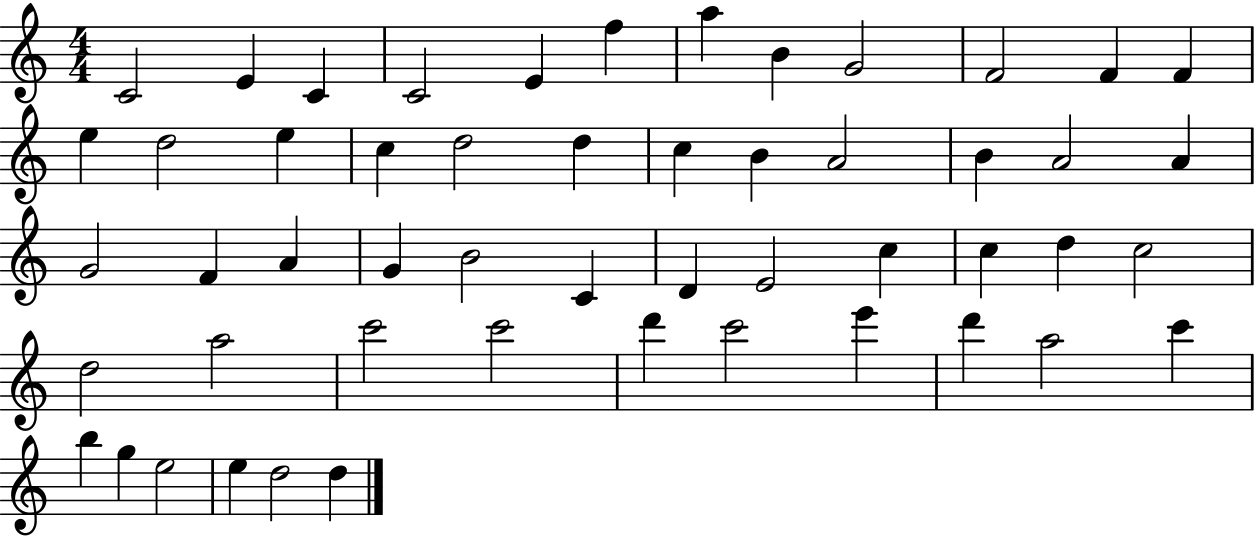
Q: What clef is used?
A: treble